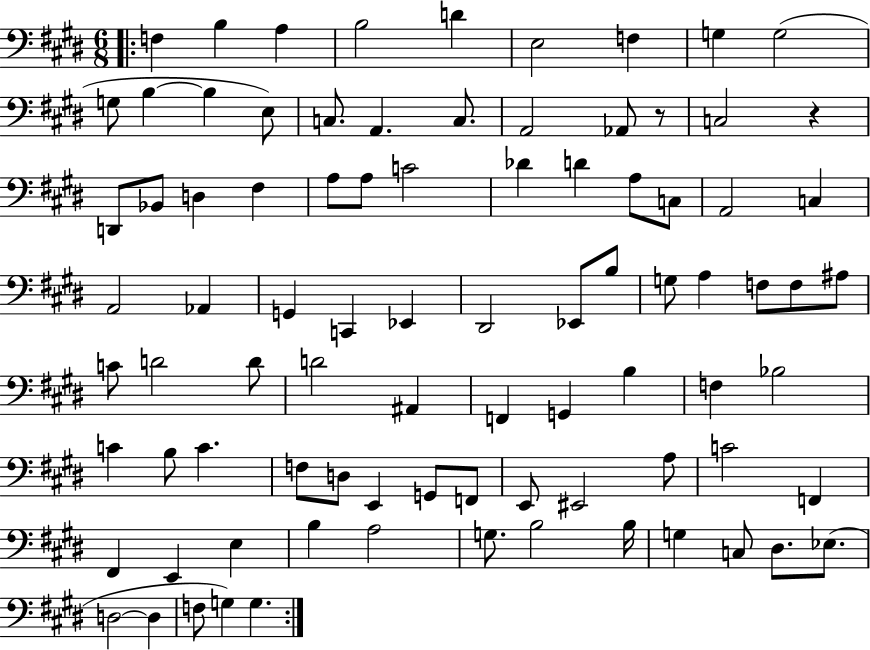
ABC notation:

X:1
T:
M:6/8
L:1/8
K:E clef=bass
|: =F,2 B,2 A,2 | B,4 =D2 | E,4 =F,2 | =G,2 (=G,4 |
=G, B,2- B,2 E,) | =C,3/2 A,,3 =C,3/2 | A,,4 _A,, z | =C,4 z2 |
=D,, _B,, =D,2 F,2 | A, A, =C4 | _D2 =D2 A, =C, | A,,4 =C,2 |
A,,4 _A,,2 | =G,,2 =C,,2 _E,,2 | D,,4 _E,, B, | =G, A,2 =F, =F, ^A, |
=C =D4 =D | =D4 ^A,,2 | =F,,2 =G,,2 B,2 | =F,2 _B,4 |
=C2 B, =C3 | =F, =D, E,,2 =G,, =F,, | E,, ^E,,4 A, | =C4 =F,,2 |
F,,2 E,,2 E,2 | B,2 A,4 | =G,3/2 B,4 B,/2 | =G,2 =C, D,3/2 (_E,3/2 |
=D,4- =D,2 | =F, =G,2) =G,3 :|